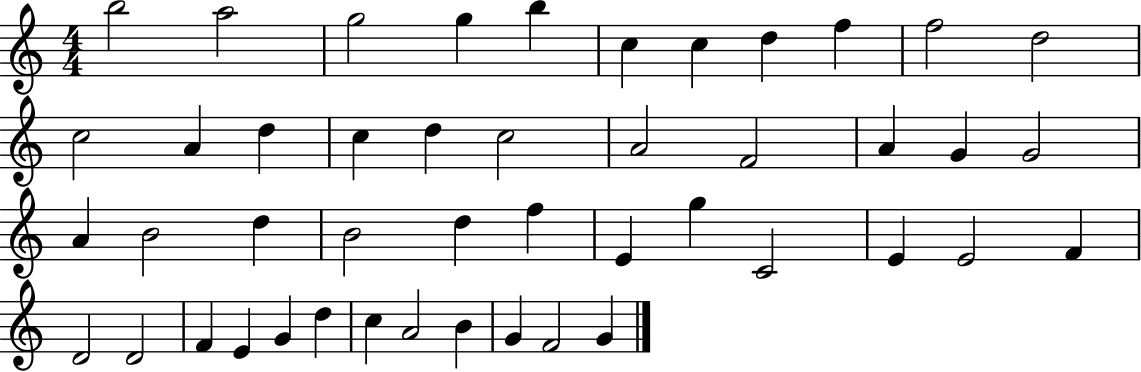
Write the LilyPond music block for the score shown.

{
  \clef treble
  \numericTimeSignature
  \time 4/4
  \key c \major
  b''2 a''2 | g''2 g''4 b''4 | c''4 c''4 d''4 f''4 | f''2 d''2 | \break c''2 a'4 d''4 | c''4 d''4 c''2 | a'2 f'2 | a'4 g'4 g'2 | \break a'4 b'2 d''4 | b'2 d''4 f''4 | e'4 g''4 c'2 | e'4 e'2 f'4 | \break d'2 d'2 | f'4 e'4 g'4 d''4 | c''4 a'2 b'4 | g'4 f'2 g'4 | \break \bar "|."
}